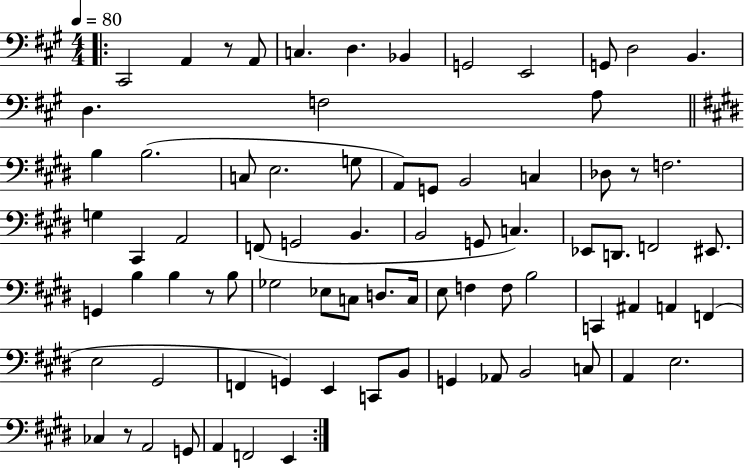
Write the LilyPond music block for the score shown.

{
  \clef bass
  \numericTimeSignature
  \time 4/4
  \key a \major
  \tempo 4 = 80
  \repeat volta 2 { \bar ".|:" cis,2 a,4 r8 a,8 | c4. d4. bes,4 | g,2 e,2 | g,8 d2 b,4. | \break d4. f2 a8 | \bar "||" \break \key e \major b4 b2.( | c8 e2. g8 | a,8) g,8 b,2 c4 | des8 r8 f2. | \break g4 cis,4 a,2 | f,8( g,2 b,4. | b,2 g,8 c4.) | ees,8 d,8. f,2 eis,8. | \break g,4 b4 b4 r8 b8 | ges2 ees8 c8 d8. c16 | e8 f4 f8 b2 | c,4 ais,4 a,4 f,4( | \break e2 gis,2 | f,4 g,4) e,4 c,8 b,8 | g,4 aes,8 b,2 c8 | a,4 e2. | \break ces4 r8 a,2 g,8 | a,4 f,2 e,4 | }
}